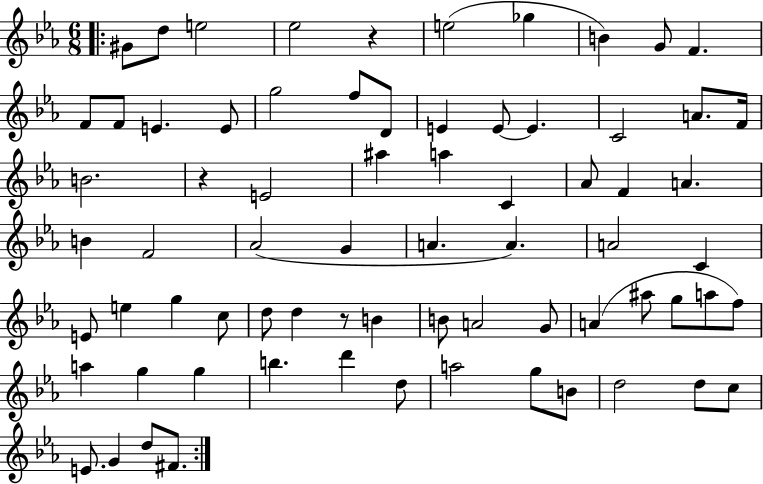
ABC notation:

X:1
T:
M:6/8
L:1/8
K:Eb
|: ^G d =e4 | e4 z2 | (=e4 _g2 | =B2) G F3 |
F F =E3 =E | g4 f D | =E2 =E- =E3 | C4 =A3/2 F/2 |
=B6 | z2 =E4 | ^a2 =a2 C2 | A F2 =A3 |
=B2 F4 | (A4 G2 | =A3 =A3) | =A4 C2 |
=E =e2 g2 c | d d2 z =B2 | =B =A4 G | (=A2 ^a g =a f) |
=a2 g2 g2 | =b3 d'2 d | =a4 g =B | d4 d c |
=E3/2 G2 d ^F3/2 :|